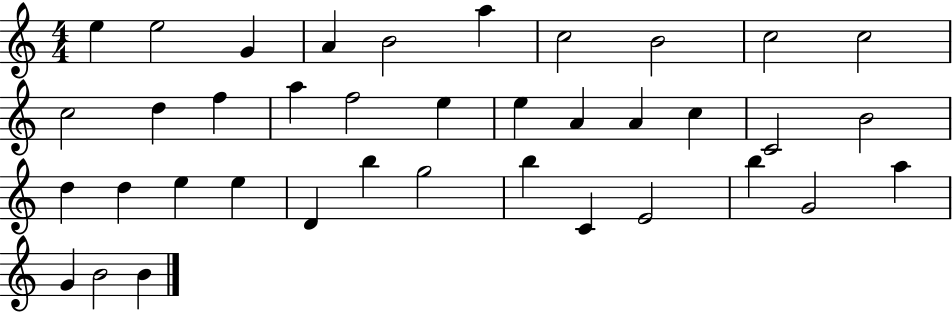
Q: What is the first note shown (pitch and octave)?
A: E5